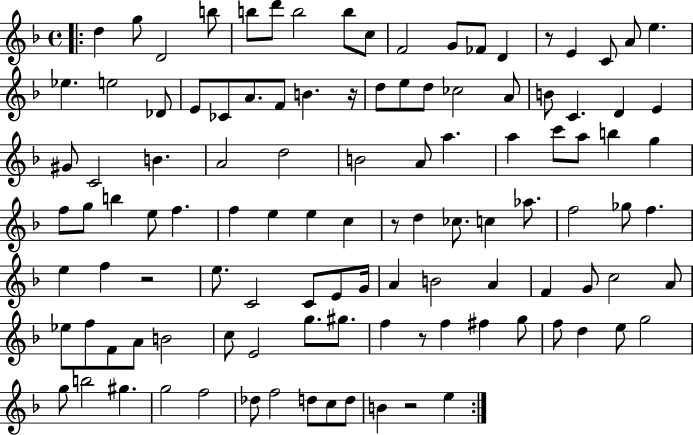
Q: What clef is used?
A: treble